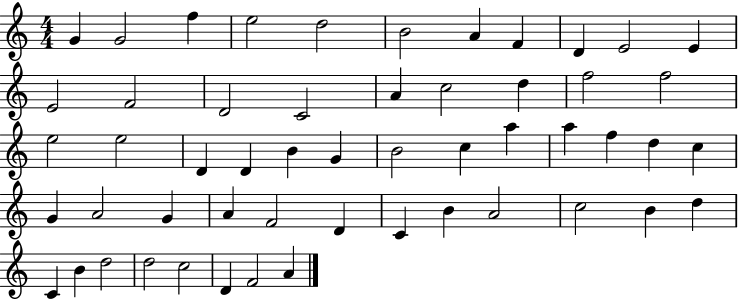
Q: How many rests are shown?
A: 0